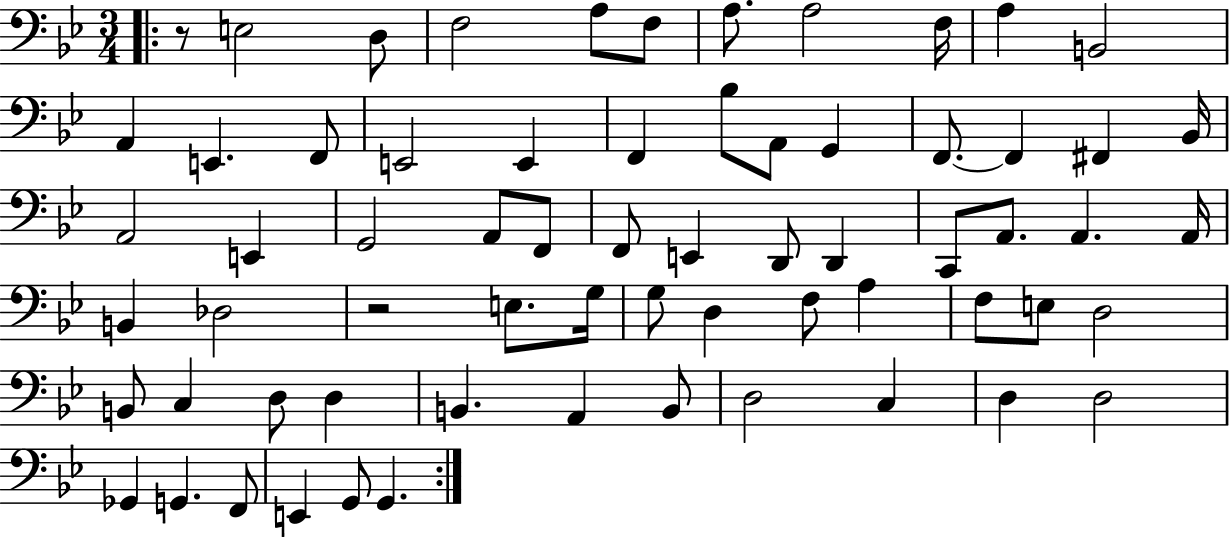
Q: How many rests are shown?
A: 2